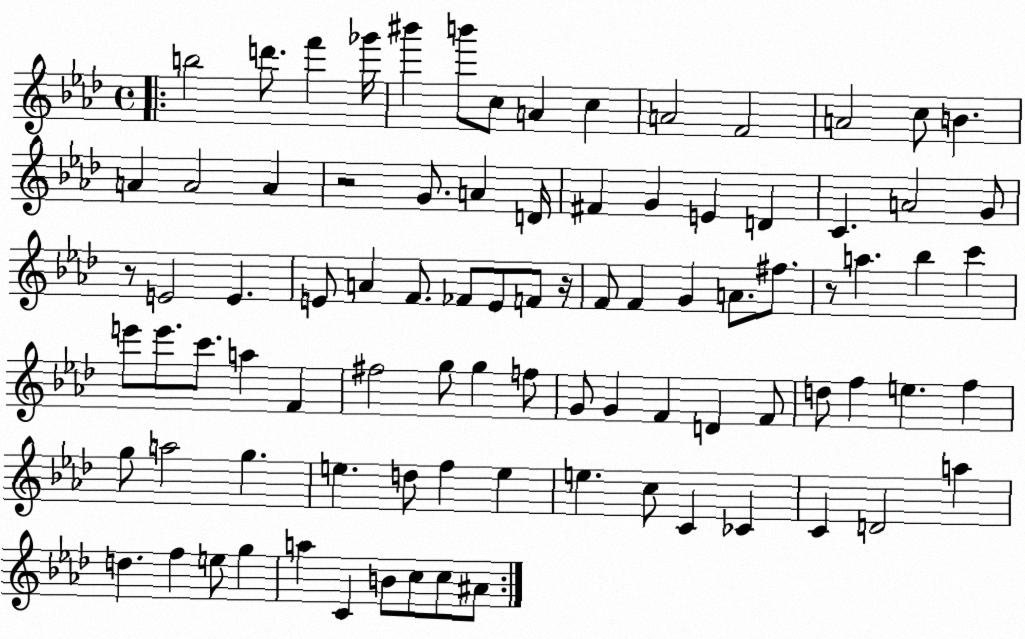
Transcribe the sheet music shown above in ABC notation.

X:1
T:
M:C
L:1/8
K:Ab
|: =b4 =d'3/2 f'2 _g'/2 | ^b'2 =b' c =A2 c2 | =A4 F4 | =A4 c =B3 |
=A2 =A4 =A2 | z4 G3/2 =A2 =D/2 | ^F2 G2 =E2 =D2 | C3 =A4 G |
z =E4 =E3 | =E =A2 F3/2 _F =E =F z/2 | F F2 G2 =A3/2 ^f3/2 | z =a3 b2 c'2 |
=e' =e'3/2 c'3/2 =a2 F2 | ^f4 g g2 =f | G G2 F2 =D2 F | =d f2 =e3 f2 |
g =a4 g3 | =e3 =d f2 =e2 | =e3 c C2 _C2 | C2 =D4 =a2 |
=d3 f2 =e g2 | =a2 C2 =B c c ^A :|